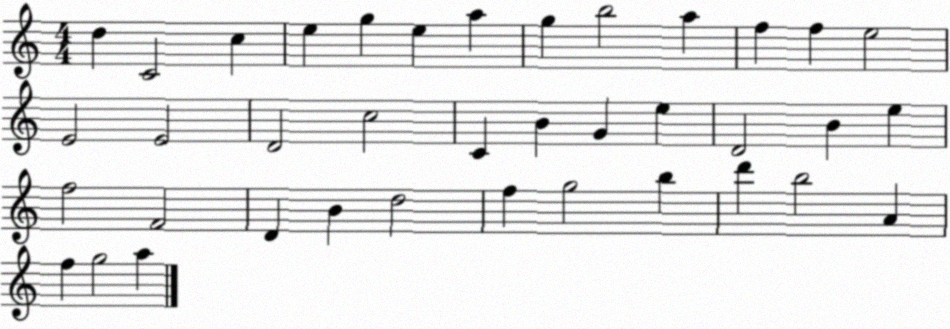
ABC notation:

X:1
T:
M:4/4
L:1/8
K:C
d2 C4 c2 | e2 g2 e2 a2 | g2 b4 a2 | f2 f2 e4 |
E4 E4 | D4 c4 | C2 B2 G2 e2 | D4 B2 e2 |
f4 F4 | D2 B2 d4 | f2 g4 b2 | d'2 b4 A2 |
f2 g4 a2 |]